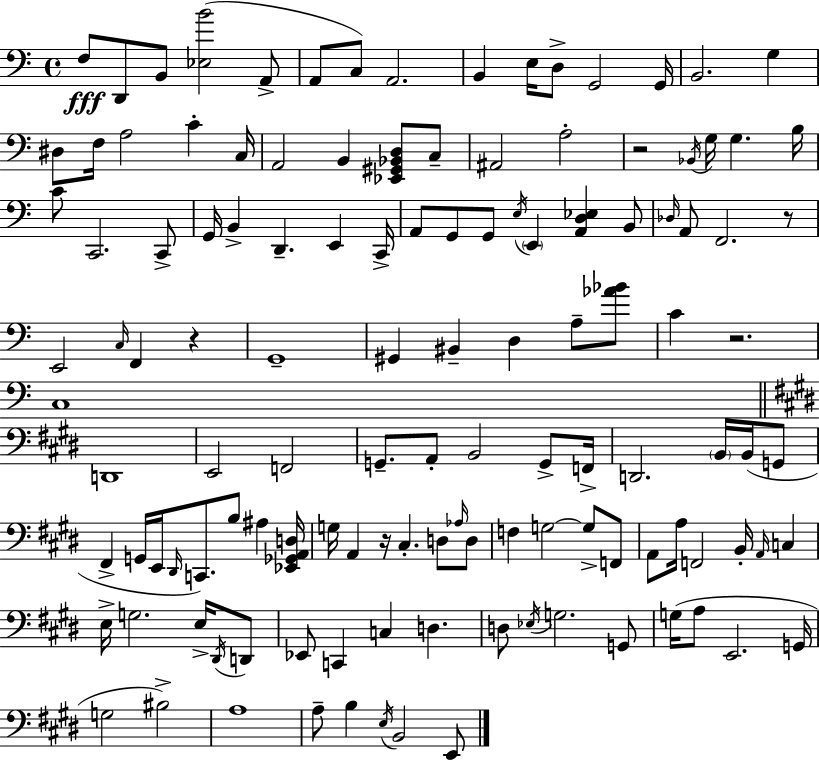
{
  \clef bass
  \time 4/4
  \defaultTimeSignature
  \key c \major
  f8\fff d,8 b,8 <ees b'>2( a,8-> | a,8 c8) a,2. | b,4 e16 d8-> g,2 g,16 | b,2. g4 | \break dis8 f16 a2 c'4-. c16 | a,2 b,4 <ees, gis, bes, d>8 c8-- | ais,2 a2-. | r2 \acciaccatura { bes,16 } g16 g4. b16 | \break c'8 c,2. c,8-> | g,16 b,4-> d,4.-- e,4 c,16-> | a,8 g,8 g,8 \acciaccatura { e16 } \parenthesize e,4 <a, d ees>4 b,8 | \grace { des16 } a,8 f,2. r8 | \break e,2 \grace { c16 } f,4 r4 | g,1-- | gis,4 bis,4-- d4 a8-- <aes' bes'>8 | c'4 r2. | \break c1 | \bar "||" \break \key e \major d,1 | e,2 f,2 | g,8.-- a,8-. b,2 g,8-> f,16-> | d,2. \parenthesize b,16 b,16( g,8 | \break fis,4-> g,16 e,16 \grace { dis,16 }) c,8. b8 ais4 <ees, ges, a, d>16 | g16 a,4 r16 cis4.-. d8 \grace { aes16 } d8 | f4 g2~ g8-> f,8 | a,8 a16 f,2 b,16-. \grace { a,16 } c4 | \break e16-> g2. e16-> \acciaccatura { dis,16 } d,8 | ees,8 c,4 c4 d4. | d8 \acciaccatura { ees16 } g2. g,8 | g16( a8 e,2. g,16 | \break g2 bis2->) | a1 | a8-- b4 \acciaccatura { e16 } b,2 e,8 | \bar "|."
}